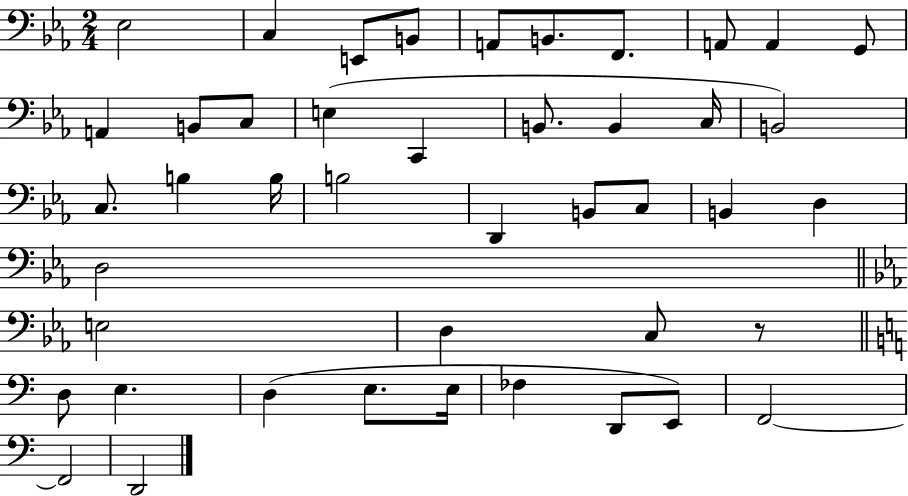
X:1
T:
M:2/4
L:1/8
K:Eb clef=bass
E,4 | C,2 =E,, =B,, | =A,, =B,,3/2 F,,3/2 | =A,, =A,,2 G,, |
=A,,2 =B,, C, | (=E,2 C,,2 | =B,,3/2 =B,,2 C,/2 | =B,,4) |
C,3/2 =B,2 =B,/2 | =B,4 | D,,2 =B,, C, | =B,,2 D,2 |
D,4 ||
K:Cm clef=bass
=E,4 | D,2 C, z ||
K:C clef=bass
D, E,3 | (D,2 E,3/2 E,/2 | _F,2 D,, E,,) | F,,4- |
F,,4 | D,,4 |]